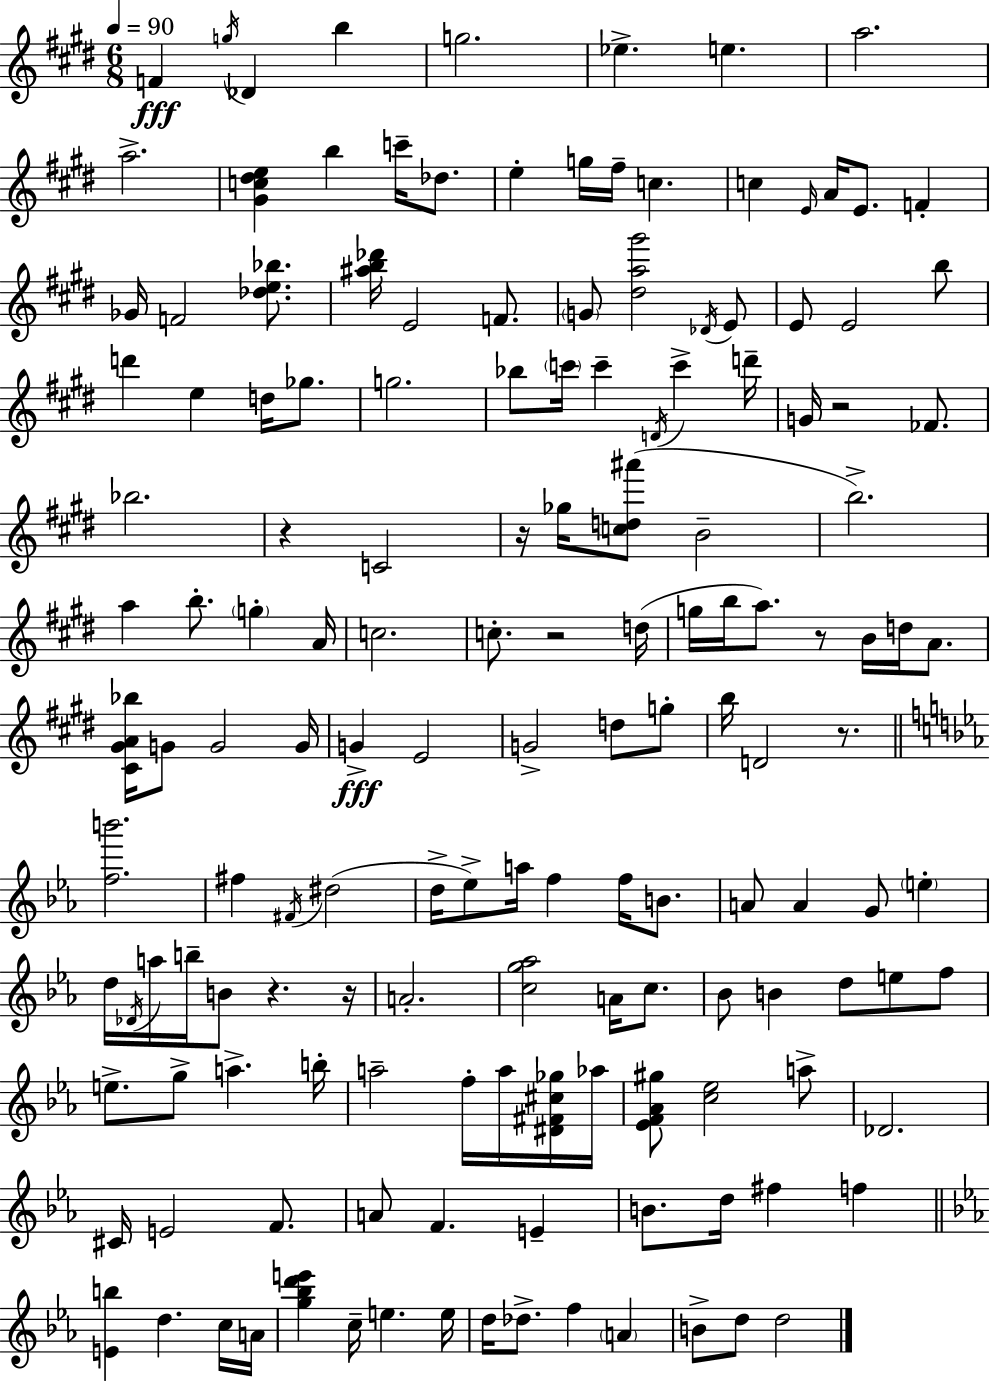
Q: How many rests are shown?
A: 8